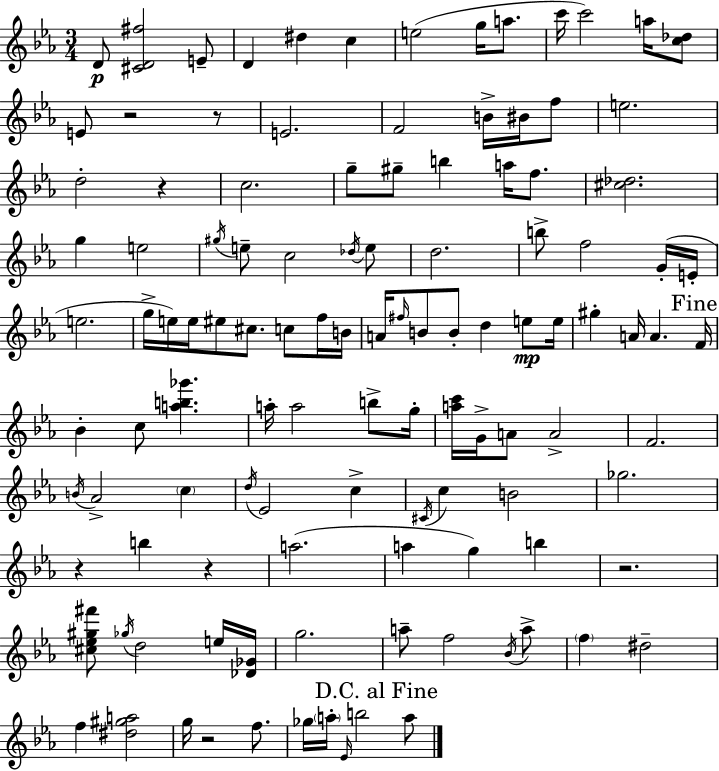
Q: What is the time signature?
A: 3/4